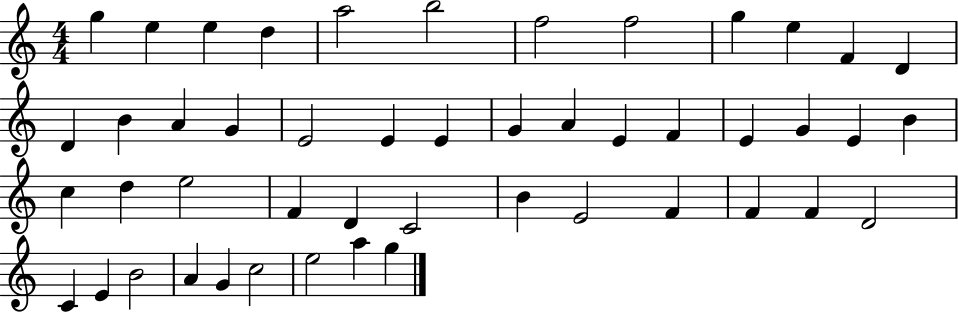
{
  \clef treble
  \numericTimeSignature
  \time 4/4
  \key c \major
  g''4 e''4 e''4 d''4 | a''2 b''2 | f''2 f''2 | g''4 e''4 f'4 d'4 | \break d'4 b'4 a'4 g'4 | e'2 e'4 e'4 | g'4 a'4 e'4 f'4 | e'4 g'4 e'4 b'4 | \break c''4 d''4 e''2 | f'4 d'4 c'2 | b'4 e'2 f'4 | f'4 f'4 d'2 | \break c'4 e'4 b'2 | a'4 g'4 c''2 | e''2 a''4 g''4 | \bar "|."
}